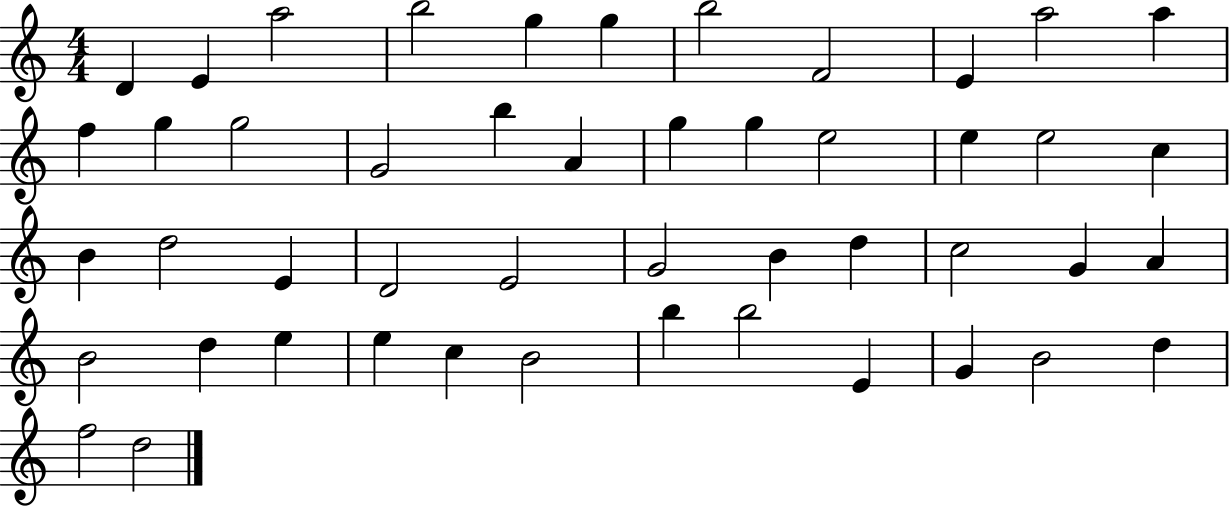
D4/q E4/q A5/h B5/h G5/q G5/q B5/h F4/h E4/q A5/h A5/q F5/q G5/q G5/h G4/h B5/q A4/q G5/q G5/q E5/h E5/q E5/h C5/q B4/q D5/h E4/q D4/h E4/h G4/h B4/q D5/q C5/h G4/q A4/q B4/h D5/q E5/q E5/q C5/q B4/h B5/q B5/h E4/q G4/q B4/h D5/q F5/h D5/h